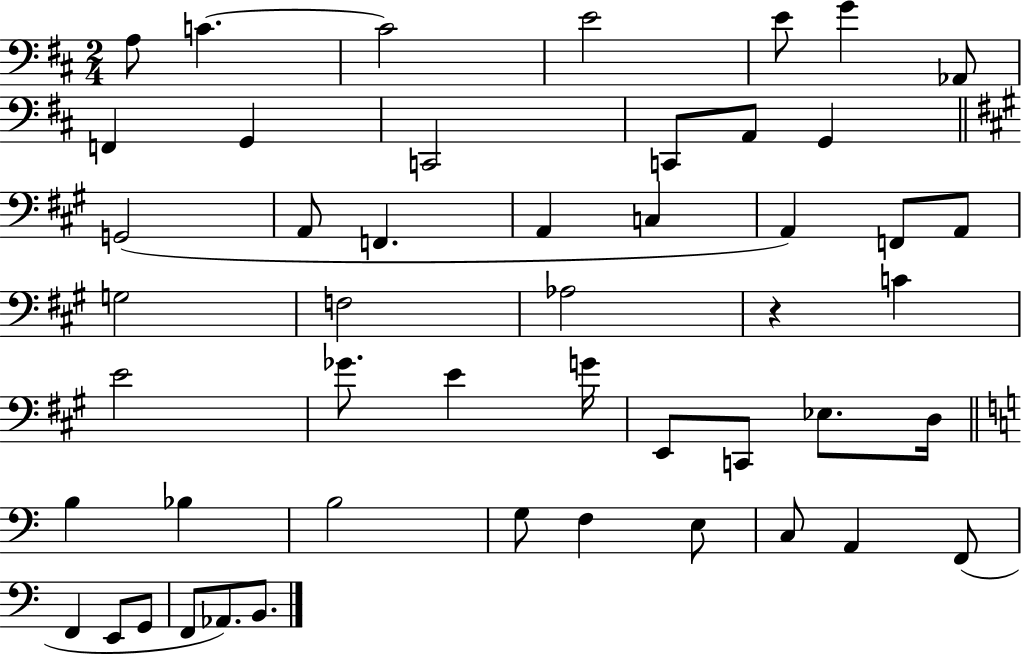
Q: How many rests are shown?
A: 1